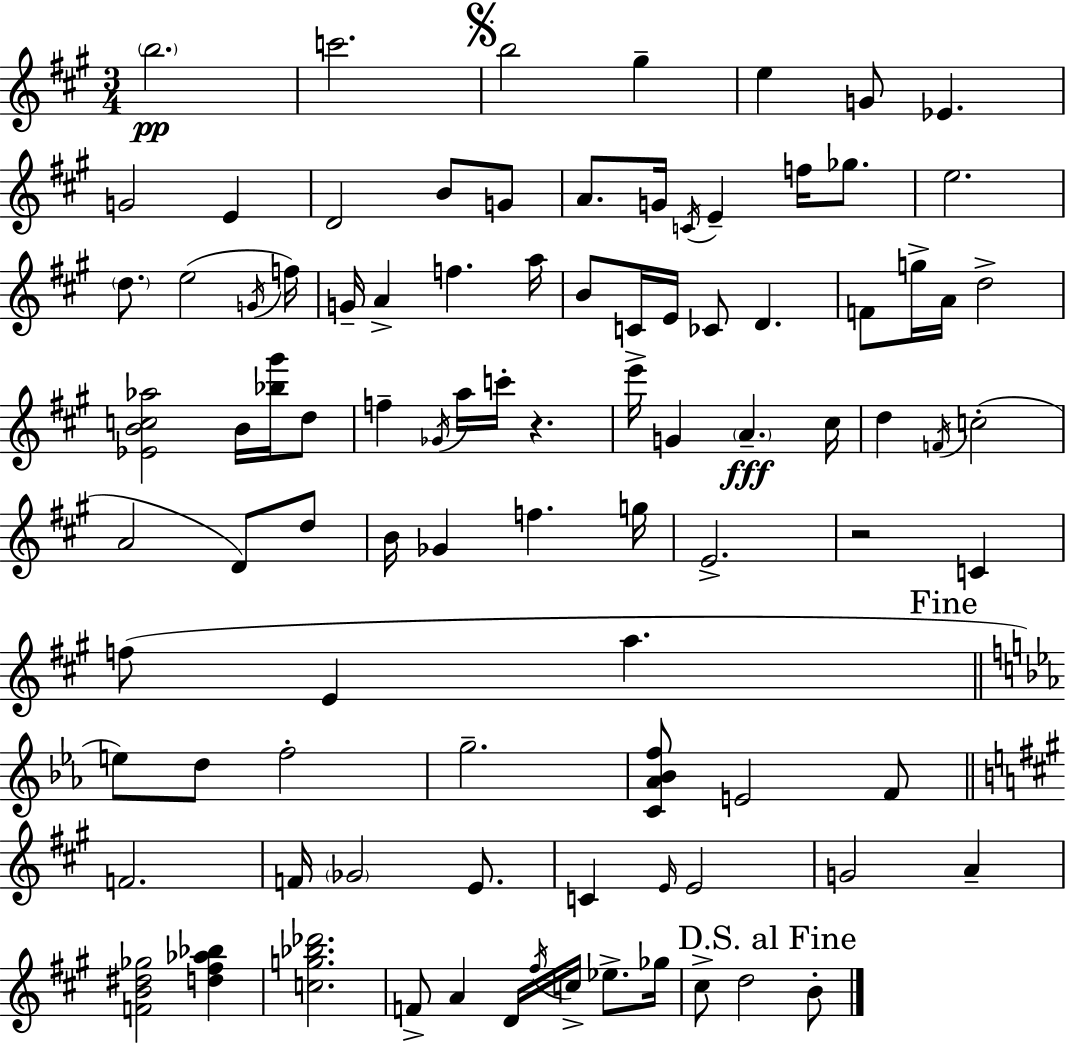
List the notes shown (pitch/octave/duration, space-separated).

B5/h. C6/h. B5/h G#5/q E5/q G4/e Eb4/q. G4/h E4/q D4/h B4/e G4/e A4/e. G4/s {C4/s} E4/q F5/s Gb5/e. E5/h. D5/e. E5/h {G4/s} F5/s G4/s A4/q F5/q. A5/s B4/e C4/s E4/s Cb4/e D4/q. F4/e G5/s A4/s D5/h [Eb4,B4,C5,Ab5]/h B4/s [Bb5,G#6]/s D5/e F5/q {Gb4/s} A5/s C6/s R/q. E6/s G4/q A4/q. C#5/s D5/q {F4/s} C5/h A4/h D4/e D5/e B4/s Gb4/q F5/q. G5/s E4/h. R/h C4/q F5/e E4/q A5/q. E5/e D5/e F5/h G5/h. [C4,Ab4,Bb4,F5]/e E4/h F4/e F4/h. F4/s Gb4/h E4/e. C4/q {E4/s} E4/h G4/h A4/q [F4,B4,D#5,Gb5]/h [D5,F#5,Ab5,Bb5]/q [C5,G5,Bb5,Db6]/h. F4/e A4/q D4/s {F#5/s} C5/s Eb5/e. Gb5/s C#5/e D5/h B4/e